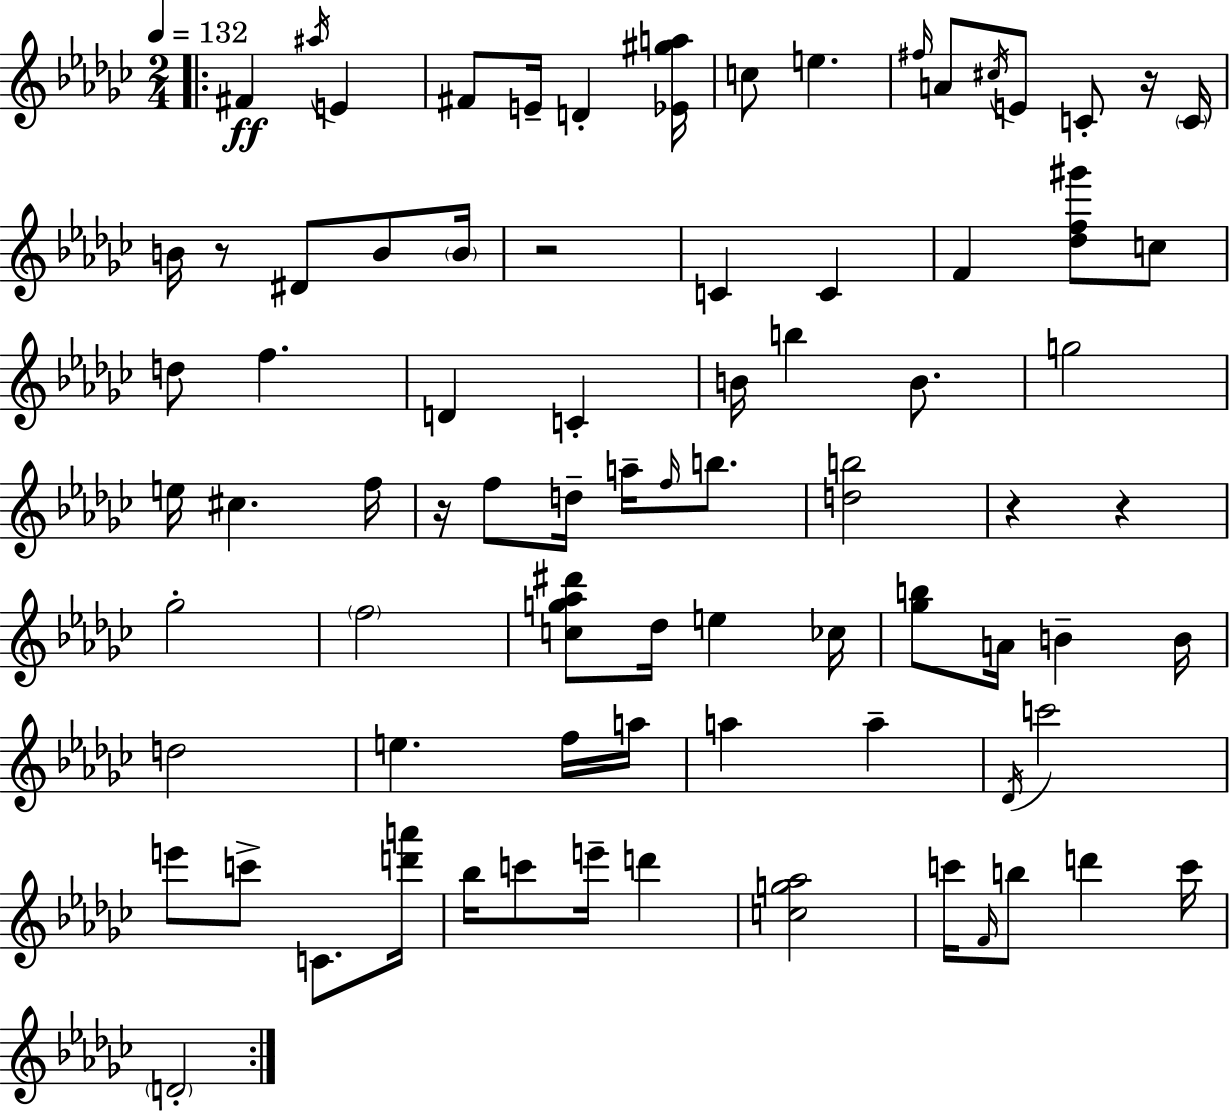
{
  \clef treble
  \numericTimeSignature
  \time 2/4
  \key ees \minor
  \tempo 4 = 132
  \repeat volta 2 { \bar ".|:" fis'4\ff \acciaccatura { ais''16 } e'4 | fis'8 e'16-- d'4-. <ees' gis'' a''>16 | c''8 e''4. | \grace { fis''16 } a'8 \acciaccatura { cis''16 } e'8 c'8-. r16 \parenthesize c'16 | \break b'16 r8 dis'8 b'8 \parenthesize b'16 | r2 | c'4 c'4 | f'4 <des'' f'' gis'''>8 c''8 | \break d''8 f''4. | d'4 c'4-. | b'16 b''4 b'8. | g''2 | \break e''16 cis''4. f''16 | r16 f''8 d''16-- a''16-- \grace { f''16 } b''8. | <d'' b''>2 | r4 r4 | \break ges''2-. | \parenthesize f''2 | <c'' g'' aes'' dis'''>8 des''16 e''4 ces''16 | <ges'' b''>8 a'16 b'4-- b'16 | \break d''2 | e''4. f''16 a''16 | a''4 a''4-- | \acciaccatura { des'16 } c'''2 | \break e'''8 c'''8-> c'8. <d''' a'''>16 | bes''16 c'''8 e'''16-- d'''4 | <c'' g'' aes''>2 | c'''16 \grace { f'16 } b''8 d'''4 c'''16 | \break \parenthesize d'2-. | }
}